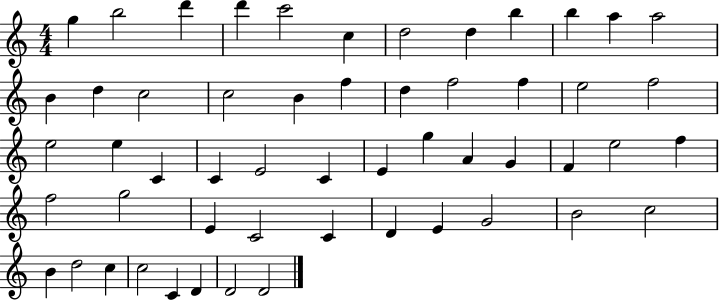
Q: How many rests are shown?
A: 0